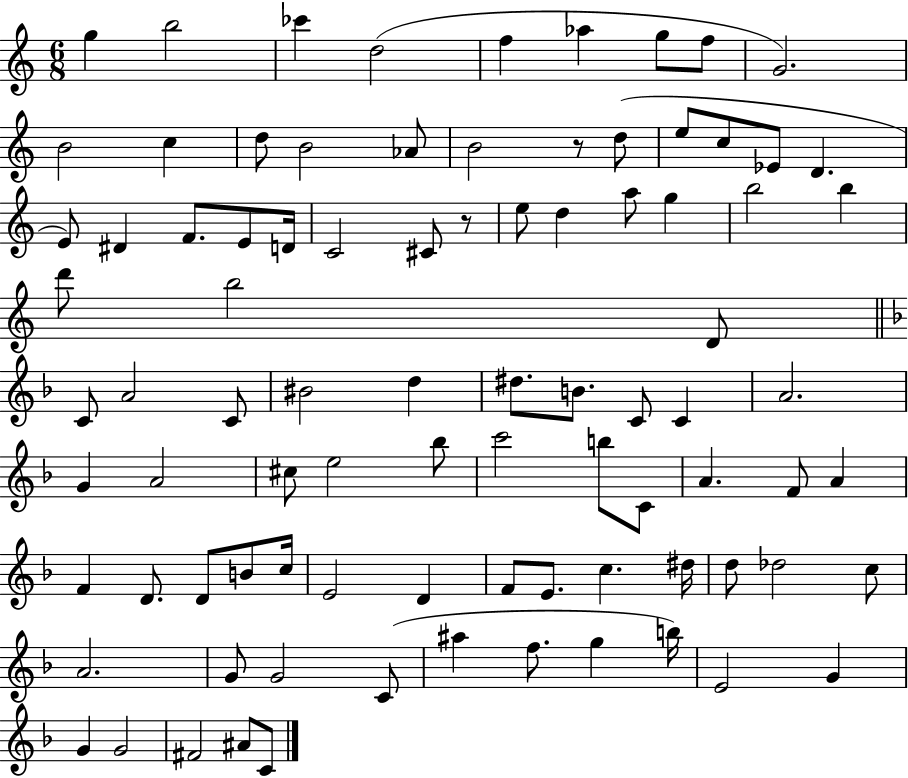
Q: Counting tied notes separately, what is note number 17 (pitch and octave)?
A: E5